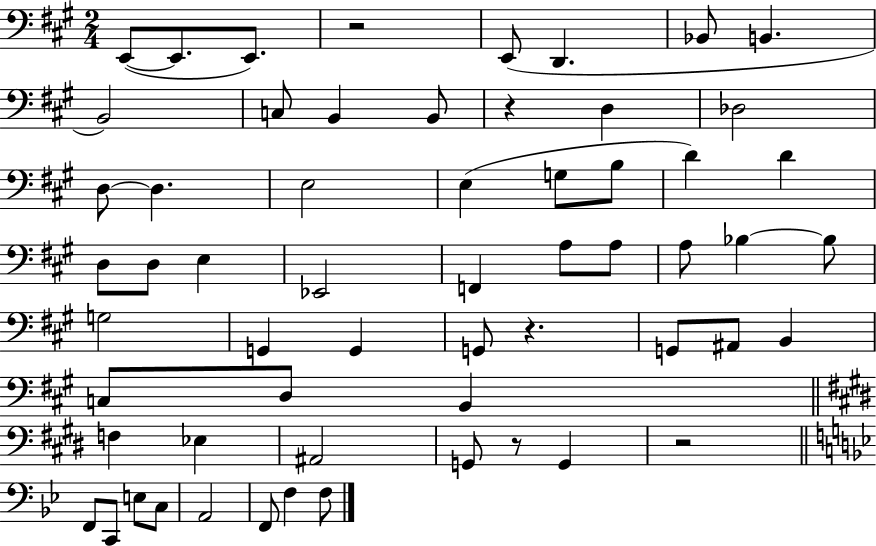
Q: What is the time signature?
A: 2/4